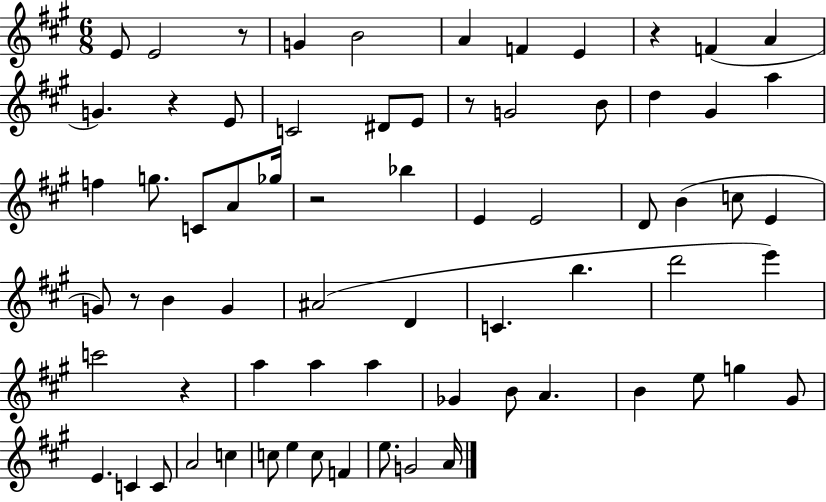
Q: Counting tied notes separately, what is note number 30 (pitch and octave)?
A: C5